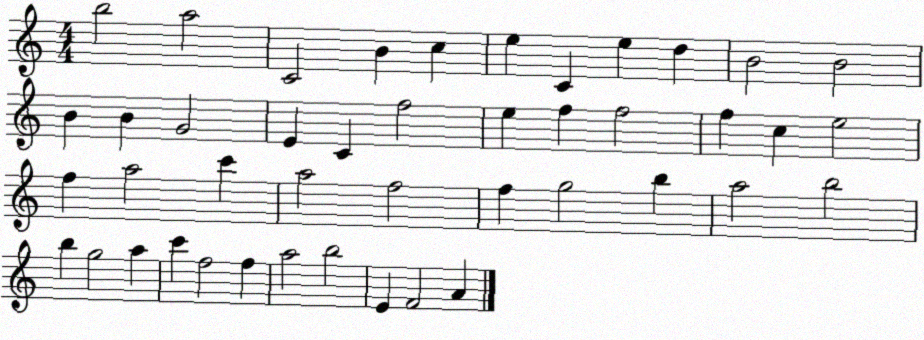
X:1
T:
M:4/4
L:1/8
K:C
b4 a4 | C4 B2 c2 | e2 C2 e2 d2 | B4 B4 |
B2 B2 G4 | E2 C2 f4 | e2 f2 f4 | f2 c2 e4 |
f2 a4 c'2 | a4 f4 | f2 g4 b2 | a4 b4 |
b2 g4 a2 | c'2 f4 f2 | a4 b4 | E2 F4 A2 |]